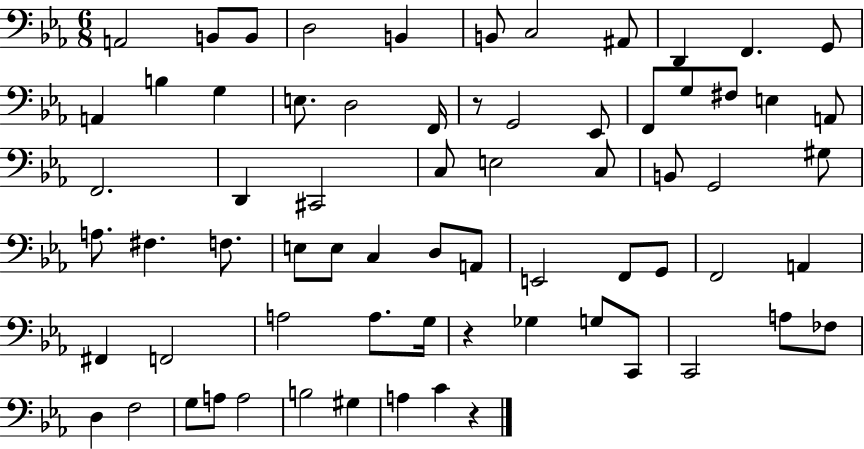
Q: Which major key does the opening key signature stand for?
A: Eb major